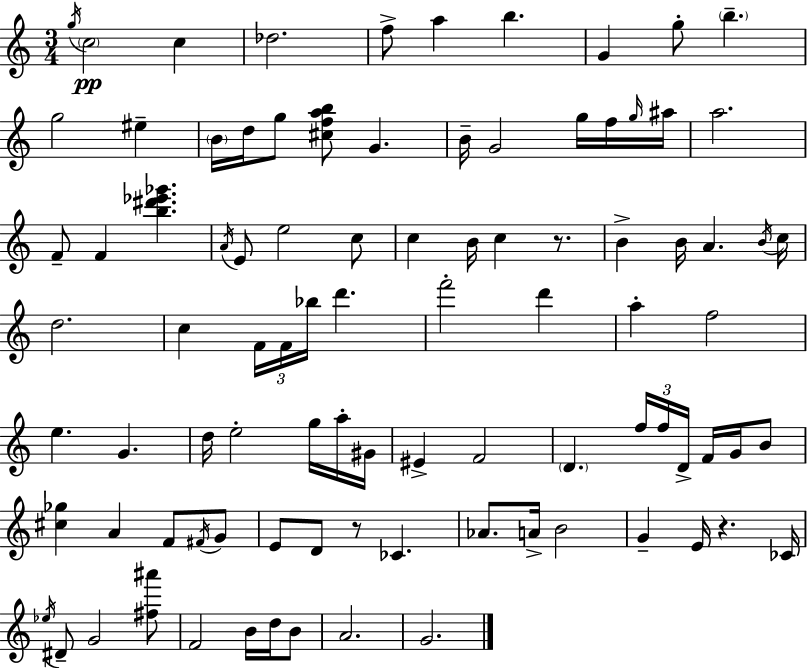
{G5/s} C5/h C5/q Db5/h. F5/e A5/q B5/q. G4/q G5/e B5/q. G5/h E#5/q B4/s D5/s G5/e [C#5,F5,A5,B5]/e G4/q. B4/s G4/h G5/s F5/s {G5/s} A#5/s A5/h. F4/e F4/q [B5,D#6,Eb6,Gb6]/q. {A4/s} E4/e E5/h C5/e C5/q B4/s C5/q R/e. B4/q B4/s A4/q. {B4/s} C5/s D5/h. C5/q 3(F4/s F4/s Bb5/s) D6/q. F6/h D6/q A5/q F5/h E5/q. G4/q. D5/s E5/h G5/s A5/s G#4/s E#4/q F4/h D4/q. 3(F5/s F5/s D4/s) F4/s G4/s B4/e [C#5,Gb5]/q A4/q F4/e {F#4/s} G4/e E4/e D4/e R/e Cb4/q. Ab4/e. A4/s B4/h G4/q E4/s R/q. Cb4/s {Eb5/s} D#4/e G4/h [F#5,A#6]/e F4/h B4/s D5/s B4/e A4/h. G4/h.